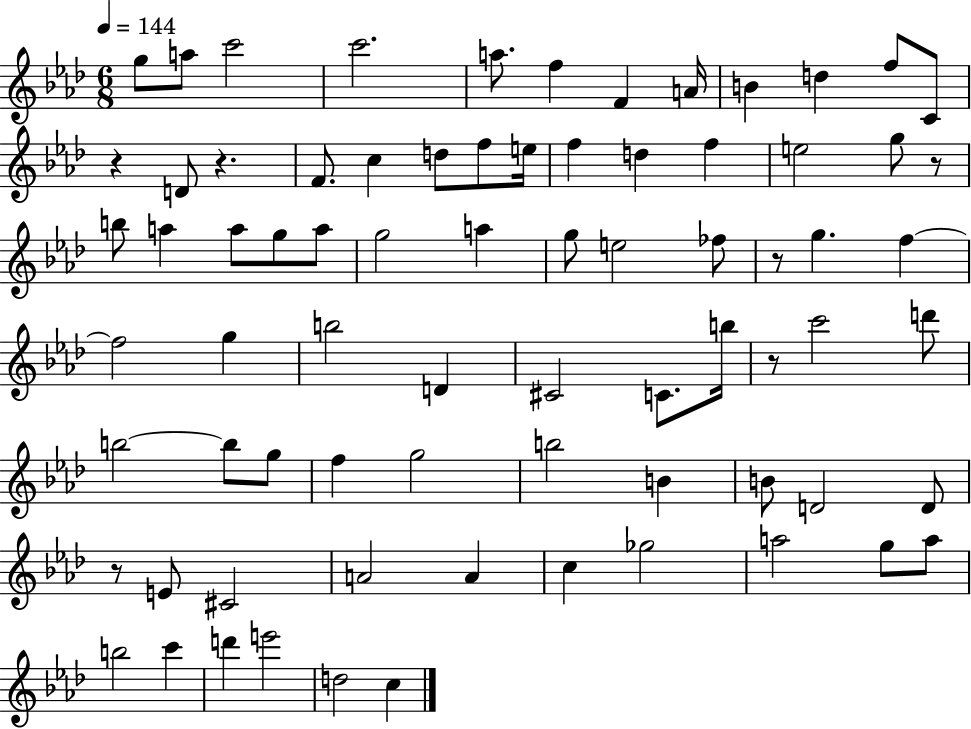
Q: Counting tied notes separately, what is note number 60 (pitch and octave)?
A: Gb5